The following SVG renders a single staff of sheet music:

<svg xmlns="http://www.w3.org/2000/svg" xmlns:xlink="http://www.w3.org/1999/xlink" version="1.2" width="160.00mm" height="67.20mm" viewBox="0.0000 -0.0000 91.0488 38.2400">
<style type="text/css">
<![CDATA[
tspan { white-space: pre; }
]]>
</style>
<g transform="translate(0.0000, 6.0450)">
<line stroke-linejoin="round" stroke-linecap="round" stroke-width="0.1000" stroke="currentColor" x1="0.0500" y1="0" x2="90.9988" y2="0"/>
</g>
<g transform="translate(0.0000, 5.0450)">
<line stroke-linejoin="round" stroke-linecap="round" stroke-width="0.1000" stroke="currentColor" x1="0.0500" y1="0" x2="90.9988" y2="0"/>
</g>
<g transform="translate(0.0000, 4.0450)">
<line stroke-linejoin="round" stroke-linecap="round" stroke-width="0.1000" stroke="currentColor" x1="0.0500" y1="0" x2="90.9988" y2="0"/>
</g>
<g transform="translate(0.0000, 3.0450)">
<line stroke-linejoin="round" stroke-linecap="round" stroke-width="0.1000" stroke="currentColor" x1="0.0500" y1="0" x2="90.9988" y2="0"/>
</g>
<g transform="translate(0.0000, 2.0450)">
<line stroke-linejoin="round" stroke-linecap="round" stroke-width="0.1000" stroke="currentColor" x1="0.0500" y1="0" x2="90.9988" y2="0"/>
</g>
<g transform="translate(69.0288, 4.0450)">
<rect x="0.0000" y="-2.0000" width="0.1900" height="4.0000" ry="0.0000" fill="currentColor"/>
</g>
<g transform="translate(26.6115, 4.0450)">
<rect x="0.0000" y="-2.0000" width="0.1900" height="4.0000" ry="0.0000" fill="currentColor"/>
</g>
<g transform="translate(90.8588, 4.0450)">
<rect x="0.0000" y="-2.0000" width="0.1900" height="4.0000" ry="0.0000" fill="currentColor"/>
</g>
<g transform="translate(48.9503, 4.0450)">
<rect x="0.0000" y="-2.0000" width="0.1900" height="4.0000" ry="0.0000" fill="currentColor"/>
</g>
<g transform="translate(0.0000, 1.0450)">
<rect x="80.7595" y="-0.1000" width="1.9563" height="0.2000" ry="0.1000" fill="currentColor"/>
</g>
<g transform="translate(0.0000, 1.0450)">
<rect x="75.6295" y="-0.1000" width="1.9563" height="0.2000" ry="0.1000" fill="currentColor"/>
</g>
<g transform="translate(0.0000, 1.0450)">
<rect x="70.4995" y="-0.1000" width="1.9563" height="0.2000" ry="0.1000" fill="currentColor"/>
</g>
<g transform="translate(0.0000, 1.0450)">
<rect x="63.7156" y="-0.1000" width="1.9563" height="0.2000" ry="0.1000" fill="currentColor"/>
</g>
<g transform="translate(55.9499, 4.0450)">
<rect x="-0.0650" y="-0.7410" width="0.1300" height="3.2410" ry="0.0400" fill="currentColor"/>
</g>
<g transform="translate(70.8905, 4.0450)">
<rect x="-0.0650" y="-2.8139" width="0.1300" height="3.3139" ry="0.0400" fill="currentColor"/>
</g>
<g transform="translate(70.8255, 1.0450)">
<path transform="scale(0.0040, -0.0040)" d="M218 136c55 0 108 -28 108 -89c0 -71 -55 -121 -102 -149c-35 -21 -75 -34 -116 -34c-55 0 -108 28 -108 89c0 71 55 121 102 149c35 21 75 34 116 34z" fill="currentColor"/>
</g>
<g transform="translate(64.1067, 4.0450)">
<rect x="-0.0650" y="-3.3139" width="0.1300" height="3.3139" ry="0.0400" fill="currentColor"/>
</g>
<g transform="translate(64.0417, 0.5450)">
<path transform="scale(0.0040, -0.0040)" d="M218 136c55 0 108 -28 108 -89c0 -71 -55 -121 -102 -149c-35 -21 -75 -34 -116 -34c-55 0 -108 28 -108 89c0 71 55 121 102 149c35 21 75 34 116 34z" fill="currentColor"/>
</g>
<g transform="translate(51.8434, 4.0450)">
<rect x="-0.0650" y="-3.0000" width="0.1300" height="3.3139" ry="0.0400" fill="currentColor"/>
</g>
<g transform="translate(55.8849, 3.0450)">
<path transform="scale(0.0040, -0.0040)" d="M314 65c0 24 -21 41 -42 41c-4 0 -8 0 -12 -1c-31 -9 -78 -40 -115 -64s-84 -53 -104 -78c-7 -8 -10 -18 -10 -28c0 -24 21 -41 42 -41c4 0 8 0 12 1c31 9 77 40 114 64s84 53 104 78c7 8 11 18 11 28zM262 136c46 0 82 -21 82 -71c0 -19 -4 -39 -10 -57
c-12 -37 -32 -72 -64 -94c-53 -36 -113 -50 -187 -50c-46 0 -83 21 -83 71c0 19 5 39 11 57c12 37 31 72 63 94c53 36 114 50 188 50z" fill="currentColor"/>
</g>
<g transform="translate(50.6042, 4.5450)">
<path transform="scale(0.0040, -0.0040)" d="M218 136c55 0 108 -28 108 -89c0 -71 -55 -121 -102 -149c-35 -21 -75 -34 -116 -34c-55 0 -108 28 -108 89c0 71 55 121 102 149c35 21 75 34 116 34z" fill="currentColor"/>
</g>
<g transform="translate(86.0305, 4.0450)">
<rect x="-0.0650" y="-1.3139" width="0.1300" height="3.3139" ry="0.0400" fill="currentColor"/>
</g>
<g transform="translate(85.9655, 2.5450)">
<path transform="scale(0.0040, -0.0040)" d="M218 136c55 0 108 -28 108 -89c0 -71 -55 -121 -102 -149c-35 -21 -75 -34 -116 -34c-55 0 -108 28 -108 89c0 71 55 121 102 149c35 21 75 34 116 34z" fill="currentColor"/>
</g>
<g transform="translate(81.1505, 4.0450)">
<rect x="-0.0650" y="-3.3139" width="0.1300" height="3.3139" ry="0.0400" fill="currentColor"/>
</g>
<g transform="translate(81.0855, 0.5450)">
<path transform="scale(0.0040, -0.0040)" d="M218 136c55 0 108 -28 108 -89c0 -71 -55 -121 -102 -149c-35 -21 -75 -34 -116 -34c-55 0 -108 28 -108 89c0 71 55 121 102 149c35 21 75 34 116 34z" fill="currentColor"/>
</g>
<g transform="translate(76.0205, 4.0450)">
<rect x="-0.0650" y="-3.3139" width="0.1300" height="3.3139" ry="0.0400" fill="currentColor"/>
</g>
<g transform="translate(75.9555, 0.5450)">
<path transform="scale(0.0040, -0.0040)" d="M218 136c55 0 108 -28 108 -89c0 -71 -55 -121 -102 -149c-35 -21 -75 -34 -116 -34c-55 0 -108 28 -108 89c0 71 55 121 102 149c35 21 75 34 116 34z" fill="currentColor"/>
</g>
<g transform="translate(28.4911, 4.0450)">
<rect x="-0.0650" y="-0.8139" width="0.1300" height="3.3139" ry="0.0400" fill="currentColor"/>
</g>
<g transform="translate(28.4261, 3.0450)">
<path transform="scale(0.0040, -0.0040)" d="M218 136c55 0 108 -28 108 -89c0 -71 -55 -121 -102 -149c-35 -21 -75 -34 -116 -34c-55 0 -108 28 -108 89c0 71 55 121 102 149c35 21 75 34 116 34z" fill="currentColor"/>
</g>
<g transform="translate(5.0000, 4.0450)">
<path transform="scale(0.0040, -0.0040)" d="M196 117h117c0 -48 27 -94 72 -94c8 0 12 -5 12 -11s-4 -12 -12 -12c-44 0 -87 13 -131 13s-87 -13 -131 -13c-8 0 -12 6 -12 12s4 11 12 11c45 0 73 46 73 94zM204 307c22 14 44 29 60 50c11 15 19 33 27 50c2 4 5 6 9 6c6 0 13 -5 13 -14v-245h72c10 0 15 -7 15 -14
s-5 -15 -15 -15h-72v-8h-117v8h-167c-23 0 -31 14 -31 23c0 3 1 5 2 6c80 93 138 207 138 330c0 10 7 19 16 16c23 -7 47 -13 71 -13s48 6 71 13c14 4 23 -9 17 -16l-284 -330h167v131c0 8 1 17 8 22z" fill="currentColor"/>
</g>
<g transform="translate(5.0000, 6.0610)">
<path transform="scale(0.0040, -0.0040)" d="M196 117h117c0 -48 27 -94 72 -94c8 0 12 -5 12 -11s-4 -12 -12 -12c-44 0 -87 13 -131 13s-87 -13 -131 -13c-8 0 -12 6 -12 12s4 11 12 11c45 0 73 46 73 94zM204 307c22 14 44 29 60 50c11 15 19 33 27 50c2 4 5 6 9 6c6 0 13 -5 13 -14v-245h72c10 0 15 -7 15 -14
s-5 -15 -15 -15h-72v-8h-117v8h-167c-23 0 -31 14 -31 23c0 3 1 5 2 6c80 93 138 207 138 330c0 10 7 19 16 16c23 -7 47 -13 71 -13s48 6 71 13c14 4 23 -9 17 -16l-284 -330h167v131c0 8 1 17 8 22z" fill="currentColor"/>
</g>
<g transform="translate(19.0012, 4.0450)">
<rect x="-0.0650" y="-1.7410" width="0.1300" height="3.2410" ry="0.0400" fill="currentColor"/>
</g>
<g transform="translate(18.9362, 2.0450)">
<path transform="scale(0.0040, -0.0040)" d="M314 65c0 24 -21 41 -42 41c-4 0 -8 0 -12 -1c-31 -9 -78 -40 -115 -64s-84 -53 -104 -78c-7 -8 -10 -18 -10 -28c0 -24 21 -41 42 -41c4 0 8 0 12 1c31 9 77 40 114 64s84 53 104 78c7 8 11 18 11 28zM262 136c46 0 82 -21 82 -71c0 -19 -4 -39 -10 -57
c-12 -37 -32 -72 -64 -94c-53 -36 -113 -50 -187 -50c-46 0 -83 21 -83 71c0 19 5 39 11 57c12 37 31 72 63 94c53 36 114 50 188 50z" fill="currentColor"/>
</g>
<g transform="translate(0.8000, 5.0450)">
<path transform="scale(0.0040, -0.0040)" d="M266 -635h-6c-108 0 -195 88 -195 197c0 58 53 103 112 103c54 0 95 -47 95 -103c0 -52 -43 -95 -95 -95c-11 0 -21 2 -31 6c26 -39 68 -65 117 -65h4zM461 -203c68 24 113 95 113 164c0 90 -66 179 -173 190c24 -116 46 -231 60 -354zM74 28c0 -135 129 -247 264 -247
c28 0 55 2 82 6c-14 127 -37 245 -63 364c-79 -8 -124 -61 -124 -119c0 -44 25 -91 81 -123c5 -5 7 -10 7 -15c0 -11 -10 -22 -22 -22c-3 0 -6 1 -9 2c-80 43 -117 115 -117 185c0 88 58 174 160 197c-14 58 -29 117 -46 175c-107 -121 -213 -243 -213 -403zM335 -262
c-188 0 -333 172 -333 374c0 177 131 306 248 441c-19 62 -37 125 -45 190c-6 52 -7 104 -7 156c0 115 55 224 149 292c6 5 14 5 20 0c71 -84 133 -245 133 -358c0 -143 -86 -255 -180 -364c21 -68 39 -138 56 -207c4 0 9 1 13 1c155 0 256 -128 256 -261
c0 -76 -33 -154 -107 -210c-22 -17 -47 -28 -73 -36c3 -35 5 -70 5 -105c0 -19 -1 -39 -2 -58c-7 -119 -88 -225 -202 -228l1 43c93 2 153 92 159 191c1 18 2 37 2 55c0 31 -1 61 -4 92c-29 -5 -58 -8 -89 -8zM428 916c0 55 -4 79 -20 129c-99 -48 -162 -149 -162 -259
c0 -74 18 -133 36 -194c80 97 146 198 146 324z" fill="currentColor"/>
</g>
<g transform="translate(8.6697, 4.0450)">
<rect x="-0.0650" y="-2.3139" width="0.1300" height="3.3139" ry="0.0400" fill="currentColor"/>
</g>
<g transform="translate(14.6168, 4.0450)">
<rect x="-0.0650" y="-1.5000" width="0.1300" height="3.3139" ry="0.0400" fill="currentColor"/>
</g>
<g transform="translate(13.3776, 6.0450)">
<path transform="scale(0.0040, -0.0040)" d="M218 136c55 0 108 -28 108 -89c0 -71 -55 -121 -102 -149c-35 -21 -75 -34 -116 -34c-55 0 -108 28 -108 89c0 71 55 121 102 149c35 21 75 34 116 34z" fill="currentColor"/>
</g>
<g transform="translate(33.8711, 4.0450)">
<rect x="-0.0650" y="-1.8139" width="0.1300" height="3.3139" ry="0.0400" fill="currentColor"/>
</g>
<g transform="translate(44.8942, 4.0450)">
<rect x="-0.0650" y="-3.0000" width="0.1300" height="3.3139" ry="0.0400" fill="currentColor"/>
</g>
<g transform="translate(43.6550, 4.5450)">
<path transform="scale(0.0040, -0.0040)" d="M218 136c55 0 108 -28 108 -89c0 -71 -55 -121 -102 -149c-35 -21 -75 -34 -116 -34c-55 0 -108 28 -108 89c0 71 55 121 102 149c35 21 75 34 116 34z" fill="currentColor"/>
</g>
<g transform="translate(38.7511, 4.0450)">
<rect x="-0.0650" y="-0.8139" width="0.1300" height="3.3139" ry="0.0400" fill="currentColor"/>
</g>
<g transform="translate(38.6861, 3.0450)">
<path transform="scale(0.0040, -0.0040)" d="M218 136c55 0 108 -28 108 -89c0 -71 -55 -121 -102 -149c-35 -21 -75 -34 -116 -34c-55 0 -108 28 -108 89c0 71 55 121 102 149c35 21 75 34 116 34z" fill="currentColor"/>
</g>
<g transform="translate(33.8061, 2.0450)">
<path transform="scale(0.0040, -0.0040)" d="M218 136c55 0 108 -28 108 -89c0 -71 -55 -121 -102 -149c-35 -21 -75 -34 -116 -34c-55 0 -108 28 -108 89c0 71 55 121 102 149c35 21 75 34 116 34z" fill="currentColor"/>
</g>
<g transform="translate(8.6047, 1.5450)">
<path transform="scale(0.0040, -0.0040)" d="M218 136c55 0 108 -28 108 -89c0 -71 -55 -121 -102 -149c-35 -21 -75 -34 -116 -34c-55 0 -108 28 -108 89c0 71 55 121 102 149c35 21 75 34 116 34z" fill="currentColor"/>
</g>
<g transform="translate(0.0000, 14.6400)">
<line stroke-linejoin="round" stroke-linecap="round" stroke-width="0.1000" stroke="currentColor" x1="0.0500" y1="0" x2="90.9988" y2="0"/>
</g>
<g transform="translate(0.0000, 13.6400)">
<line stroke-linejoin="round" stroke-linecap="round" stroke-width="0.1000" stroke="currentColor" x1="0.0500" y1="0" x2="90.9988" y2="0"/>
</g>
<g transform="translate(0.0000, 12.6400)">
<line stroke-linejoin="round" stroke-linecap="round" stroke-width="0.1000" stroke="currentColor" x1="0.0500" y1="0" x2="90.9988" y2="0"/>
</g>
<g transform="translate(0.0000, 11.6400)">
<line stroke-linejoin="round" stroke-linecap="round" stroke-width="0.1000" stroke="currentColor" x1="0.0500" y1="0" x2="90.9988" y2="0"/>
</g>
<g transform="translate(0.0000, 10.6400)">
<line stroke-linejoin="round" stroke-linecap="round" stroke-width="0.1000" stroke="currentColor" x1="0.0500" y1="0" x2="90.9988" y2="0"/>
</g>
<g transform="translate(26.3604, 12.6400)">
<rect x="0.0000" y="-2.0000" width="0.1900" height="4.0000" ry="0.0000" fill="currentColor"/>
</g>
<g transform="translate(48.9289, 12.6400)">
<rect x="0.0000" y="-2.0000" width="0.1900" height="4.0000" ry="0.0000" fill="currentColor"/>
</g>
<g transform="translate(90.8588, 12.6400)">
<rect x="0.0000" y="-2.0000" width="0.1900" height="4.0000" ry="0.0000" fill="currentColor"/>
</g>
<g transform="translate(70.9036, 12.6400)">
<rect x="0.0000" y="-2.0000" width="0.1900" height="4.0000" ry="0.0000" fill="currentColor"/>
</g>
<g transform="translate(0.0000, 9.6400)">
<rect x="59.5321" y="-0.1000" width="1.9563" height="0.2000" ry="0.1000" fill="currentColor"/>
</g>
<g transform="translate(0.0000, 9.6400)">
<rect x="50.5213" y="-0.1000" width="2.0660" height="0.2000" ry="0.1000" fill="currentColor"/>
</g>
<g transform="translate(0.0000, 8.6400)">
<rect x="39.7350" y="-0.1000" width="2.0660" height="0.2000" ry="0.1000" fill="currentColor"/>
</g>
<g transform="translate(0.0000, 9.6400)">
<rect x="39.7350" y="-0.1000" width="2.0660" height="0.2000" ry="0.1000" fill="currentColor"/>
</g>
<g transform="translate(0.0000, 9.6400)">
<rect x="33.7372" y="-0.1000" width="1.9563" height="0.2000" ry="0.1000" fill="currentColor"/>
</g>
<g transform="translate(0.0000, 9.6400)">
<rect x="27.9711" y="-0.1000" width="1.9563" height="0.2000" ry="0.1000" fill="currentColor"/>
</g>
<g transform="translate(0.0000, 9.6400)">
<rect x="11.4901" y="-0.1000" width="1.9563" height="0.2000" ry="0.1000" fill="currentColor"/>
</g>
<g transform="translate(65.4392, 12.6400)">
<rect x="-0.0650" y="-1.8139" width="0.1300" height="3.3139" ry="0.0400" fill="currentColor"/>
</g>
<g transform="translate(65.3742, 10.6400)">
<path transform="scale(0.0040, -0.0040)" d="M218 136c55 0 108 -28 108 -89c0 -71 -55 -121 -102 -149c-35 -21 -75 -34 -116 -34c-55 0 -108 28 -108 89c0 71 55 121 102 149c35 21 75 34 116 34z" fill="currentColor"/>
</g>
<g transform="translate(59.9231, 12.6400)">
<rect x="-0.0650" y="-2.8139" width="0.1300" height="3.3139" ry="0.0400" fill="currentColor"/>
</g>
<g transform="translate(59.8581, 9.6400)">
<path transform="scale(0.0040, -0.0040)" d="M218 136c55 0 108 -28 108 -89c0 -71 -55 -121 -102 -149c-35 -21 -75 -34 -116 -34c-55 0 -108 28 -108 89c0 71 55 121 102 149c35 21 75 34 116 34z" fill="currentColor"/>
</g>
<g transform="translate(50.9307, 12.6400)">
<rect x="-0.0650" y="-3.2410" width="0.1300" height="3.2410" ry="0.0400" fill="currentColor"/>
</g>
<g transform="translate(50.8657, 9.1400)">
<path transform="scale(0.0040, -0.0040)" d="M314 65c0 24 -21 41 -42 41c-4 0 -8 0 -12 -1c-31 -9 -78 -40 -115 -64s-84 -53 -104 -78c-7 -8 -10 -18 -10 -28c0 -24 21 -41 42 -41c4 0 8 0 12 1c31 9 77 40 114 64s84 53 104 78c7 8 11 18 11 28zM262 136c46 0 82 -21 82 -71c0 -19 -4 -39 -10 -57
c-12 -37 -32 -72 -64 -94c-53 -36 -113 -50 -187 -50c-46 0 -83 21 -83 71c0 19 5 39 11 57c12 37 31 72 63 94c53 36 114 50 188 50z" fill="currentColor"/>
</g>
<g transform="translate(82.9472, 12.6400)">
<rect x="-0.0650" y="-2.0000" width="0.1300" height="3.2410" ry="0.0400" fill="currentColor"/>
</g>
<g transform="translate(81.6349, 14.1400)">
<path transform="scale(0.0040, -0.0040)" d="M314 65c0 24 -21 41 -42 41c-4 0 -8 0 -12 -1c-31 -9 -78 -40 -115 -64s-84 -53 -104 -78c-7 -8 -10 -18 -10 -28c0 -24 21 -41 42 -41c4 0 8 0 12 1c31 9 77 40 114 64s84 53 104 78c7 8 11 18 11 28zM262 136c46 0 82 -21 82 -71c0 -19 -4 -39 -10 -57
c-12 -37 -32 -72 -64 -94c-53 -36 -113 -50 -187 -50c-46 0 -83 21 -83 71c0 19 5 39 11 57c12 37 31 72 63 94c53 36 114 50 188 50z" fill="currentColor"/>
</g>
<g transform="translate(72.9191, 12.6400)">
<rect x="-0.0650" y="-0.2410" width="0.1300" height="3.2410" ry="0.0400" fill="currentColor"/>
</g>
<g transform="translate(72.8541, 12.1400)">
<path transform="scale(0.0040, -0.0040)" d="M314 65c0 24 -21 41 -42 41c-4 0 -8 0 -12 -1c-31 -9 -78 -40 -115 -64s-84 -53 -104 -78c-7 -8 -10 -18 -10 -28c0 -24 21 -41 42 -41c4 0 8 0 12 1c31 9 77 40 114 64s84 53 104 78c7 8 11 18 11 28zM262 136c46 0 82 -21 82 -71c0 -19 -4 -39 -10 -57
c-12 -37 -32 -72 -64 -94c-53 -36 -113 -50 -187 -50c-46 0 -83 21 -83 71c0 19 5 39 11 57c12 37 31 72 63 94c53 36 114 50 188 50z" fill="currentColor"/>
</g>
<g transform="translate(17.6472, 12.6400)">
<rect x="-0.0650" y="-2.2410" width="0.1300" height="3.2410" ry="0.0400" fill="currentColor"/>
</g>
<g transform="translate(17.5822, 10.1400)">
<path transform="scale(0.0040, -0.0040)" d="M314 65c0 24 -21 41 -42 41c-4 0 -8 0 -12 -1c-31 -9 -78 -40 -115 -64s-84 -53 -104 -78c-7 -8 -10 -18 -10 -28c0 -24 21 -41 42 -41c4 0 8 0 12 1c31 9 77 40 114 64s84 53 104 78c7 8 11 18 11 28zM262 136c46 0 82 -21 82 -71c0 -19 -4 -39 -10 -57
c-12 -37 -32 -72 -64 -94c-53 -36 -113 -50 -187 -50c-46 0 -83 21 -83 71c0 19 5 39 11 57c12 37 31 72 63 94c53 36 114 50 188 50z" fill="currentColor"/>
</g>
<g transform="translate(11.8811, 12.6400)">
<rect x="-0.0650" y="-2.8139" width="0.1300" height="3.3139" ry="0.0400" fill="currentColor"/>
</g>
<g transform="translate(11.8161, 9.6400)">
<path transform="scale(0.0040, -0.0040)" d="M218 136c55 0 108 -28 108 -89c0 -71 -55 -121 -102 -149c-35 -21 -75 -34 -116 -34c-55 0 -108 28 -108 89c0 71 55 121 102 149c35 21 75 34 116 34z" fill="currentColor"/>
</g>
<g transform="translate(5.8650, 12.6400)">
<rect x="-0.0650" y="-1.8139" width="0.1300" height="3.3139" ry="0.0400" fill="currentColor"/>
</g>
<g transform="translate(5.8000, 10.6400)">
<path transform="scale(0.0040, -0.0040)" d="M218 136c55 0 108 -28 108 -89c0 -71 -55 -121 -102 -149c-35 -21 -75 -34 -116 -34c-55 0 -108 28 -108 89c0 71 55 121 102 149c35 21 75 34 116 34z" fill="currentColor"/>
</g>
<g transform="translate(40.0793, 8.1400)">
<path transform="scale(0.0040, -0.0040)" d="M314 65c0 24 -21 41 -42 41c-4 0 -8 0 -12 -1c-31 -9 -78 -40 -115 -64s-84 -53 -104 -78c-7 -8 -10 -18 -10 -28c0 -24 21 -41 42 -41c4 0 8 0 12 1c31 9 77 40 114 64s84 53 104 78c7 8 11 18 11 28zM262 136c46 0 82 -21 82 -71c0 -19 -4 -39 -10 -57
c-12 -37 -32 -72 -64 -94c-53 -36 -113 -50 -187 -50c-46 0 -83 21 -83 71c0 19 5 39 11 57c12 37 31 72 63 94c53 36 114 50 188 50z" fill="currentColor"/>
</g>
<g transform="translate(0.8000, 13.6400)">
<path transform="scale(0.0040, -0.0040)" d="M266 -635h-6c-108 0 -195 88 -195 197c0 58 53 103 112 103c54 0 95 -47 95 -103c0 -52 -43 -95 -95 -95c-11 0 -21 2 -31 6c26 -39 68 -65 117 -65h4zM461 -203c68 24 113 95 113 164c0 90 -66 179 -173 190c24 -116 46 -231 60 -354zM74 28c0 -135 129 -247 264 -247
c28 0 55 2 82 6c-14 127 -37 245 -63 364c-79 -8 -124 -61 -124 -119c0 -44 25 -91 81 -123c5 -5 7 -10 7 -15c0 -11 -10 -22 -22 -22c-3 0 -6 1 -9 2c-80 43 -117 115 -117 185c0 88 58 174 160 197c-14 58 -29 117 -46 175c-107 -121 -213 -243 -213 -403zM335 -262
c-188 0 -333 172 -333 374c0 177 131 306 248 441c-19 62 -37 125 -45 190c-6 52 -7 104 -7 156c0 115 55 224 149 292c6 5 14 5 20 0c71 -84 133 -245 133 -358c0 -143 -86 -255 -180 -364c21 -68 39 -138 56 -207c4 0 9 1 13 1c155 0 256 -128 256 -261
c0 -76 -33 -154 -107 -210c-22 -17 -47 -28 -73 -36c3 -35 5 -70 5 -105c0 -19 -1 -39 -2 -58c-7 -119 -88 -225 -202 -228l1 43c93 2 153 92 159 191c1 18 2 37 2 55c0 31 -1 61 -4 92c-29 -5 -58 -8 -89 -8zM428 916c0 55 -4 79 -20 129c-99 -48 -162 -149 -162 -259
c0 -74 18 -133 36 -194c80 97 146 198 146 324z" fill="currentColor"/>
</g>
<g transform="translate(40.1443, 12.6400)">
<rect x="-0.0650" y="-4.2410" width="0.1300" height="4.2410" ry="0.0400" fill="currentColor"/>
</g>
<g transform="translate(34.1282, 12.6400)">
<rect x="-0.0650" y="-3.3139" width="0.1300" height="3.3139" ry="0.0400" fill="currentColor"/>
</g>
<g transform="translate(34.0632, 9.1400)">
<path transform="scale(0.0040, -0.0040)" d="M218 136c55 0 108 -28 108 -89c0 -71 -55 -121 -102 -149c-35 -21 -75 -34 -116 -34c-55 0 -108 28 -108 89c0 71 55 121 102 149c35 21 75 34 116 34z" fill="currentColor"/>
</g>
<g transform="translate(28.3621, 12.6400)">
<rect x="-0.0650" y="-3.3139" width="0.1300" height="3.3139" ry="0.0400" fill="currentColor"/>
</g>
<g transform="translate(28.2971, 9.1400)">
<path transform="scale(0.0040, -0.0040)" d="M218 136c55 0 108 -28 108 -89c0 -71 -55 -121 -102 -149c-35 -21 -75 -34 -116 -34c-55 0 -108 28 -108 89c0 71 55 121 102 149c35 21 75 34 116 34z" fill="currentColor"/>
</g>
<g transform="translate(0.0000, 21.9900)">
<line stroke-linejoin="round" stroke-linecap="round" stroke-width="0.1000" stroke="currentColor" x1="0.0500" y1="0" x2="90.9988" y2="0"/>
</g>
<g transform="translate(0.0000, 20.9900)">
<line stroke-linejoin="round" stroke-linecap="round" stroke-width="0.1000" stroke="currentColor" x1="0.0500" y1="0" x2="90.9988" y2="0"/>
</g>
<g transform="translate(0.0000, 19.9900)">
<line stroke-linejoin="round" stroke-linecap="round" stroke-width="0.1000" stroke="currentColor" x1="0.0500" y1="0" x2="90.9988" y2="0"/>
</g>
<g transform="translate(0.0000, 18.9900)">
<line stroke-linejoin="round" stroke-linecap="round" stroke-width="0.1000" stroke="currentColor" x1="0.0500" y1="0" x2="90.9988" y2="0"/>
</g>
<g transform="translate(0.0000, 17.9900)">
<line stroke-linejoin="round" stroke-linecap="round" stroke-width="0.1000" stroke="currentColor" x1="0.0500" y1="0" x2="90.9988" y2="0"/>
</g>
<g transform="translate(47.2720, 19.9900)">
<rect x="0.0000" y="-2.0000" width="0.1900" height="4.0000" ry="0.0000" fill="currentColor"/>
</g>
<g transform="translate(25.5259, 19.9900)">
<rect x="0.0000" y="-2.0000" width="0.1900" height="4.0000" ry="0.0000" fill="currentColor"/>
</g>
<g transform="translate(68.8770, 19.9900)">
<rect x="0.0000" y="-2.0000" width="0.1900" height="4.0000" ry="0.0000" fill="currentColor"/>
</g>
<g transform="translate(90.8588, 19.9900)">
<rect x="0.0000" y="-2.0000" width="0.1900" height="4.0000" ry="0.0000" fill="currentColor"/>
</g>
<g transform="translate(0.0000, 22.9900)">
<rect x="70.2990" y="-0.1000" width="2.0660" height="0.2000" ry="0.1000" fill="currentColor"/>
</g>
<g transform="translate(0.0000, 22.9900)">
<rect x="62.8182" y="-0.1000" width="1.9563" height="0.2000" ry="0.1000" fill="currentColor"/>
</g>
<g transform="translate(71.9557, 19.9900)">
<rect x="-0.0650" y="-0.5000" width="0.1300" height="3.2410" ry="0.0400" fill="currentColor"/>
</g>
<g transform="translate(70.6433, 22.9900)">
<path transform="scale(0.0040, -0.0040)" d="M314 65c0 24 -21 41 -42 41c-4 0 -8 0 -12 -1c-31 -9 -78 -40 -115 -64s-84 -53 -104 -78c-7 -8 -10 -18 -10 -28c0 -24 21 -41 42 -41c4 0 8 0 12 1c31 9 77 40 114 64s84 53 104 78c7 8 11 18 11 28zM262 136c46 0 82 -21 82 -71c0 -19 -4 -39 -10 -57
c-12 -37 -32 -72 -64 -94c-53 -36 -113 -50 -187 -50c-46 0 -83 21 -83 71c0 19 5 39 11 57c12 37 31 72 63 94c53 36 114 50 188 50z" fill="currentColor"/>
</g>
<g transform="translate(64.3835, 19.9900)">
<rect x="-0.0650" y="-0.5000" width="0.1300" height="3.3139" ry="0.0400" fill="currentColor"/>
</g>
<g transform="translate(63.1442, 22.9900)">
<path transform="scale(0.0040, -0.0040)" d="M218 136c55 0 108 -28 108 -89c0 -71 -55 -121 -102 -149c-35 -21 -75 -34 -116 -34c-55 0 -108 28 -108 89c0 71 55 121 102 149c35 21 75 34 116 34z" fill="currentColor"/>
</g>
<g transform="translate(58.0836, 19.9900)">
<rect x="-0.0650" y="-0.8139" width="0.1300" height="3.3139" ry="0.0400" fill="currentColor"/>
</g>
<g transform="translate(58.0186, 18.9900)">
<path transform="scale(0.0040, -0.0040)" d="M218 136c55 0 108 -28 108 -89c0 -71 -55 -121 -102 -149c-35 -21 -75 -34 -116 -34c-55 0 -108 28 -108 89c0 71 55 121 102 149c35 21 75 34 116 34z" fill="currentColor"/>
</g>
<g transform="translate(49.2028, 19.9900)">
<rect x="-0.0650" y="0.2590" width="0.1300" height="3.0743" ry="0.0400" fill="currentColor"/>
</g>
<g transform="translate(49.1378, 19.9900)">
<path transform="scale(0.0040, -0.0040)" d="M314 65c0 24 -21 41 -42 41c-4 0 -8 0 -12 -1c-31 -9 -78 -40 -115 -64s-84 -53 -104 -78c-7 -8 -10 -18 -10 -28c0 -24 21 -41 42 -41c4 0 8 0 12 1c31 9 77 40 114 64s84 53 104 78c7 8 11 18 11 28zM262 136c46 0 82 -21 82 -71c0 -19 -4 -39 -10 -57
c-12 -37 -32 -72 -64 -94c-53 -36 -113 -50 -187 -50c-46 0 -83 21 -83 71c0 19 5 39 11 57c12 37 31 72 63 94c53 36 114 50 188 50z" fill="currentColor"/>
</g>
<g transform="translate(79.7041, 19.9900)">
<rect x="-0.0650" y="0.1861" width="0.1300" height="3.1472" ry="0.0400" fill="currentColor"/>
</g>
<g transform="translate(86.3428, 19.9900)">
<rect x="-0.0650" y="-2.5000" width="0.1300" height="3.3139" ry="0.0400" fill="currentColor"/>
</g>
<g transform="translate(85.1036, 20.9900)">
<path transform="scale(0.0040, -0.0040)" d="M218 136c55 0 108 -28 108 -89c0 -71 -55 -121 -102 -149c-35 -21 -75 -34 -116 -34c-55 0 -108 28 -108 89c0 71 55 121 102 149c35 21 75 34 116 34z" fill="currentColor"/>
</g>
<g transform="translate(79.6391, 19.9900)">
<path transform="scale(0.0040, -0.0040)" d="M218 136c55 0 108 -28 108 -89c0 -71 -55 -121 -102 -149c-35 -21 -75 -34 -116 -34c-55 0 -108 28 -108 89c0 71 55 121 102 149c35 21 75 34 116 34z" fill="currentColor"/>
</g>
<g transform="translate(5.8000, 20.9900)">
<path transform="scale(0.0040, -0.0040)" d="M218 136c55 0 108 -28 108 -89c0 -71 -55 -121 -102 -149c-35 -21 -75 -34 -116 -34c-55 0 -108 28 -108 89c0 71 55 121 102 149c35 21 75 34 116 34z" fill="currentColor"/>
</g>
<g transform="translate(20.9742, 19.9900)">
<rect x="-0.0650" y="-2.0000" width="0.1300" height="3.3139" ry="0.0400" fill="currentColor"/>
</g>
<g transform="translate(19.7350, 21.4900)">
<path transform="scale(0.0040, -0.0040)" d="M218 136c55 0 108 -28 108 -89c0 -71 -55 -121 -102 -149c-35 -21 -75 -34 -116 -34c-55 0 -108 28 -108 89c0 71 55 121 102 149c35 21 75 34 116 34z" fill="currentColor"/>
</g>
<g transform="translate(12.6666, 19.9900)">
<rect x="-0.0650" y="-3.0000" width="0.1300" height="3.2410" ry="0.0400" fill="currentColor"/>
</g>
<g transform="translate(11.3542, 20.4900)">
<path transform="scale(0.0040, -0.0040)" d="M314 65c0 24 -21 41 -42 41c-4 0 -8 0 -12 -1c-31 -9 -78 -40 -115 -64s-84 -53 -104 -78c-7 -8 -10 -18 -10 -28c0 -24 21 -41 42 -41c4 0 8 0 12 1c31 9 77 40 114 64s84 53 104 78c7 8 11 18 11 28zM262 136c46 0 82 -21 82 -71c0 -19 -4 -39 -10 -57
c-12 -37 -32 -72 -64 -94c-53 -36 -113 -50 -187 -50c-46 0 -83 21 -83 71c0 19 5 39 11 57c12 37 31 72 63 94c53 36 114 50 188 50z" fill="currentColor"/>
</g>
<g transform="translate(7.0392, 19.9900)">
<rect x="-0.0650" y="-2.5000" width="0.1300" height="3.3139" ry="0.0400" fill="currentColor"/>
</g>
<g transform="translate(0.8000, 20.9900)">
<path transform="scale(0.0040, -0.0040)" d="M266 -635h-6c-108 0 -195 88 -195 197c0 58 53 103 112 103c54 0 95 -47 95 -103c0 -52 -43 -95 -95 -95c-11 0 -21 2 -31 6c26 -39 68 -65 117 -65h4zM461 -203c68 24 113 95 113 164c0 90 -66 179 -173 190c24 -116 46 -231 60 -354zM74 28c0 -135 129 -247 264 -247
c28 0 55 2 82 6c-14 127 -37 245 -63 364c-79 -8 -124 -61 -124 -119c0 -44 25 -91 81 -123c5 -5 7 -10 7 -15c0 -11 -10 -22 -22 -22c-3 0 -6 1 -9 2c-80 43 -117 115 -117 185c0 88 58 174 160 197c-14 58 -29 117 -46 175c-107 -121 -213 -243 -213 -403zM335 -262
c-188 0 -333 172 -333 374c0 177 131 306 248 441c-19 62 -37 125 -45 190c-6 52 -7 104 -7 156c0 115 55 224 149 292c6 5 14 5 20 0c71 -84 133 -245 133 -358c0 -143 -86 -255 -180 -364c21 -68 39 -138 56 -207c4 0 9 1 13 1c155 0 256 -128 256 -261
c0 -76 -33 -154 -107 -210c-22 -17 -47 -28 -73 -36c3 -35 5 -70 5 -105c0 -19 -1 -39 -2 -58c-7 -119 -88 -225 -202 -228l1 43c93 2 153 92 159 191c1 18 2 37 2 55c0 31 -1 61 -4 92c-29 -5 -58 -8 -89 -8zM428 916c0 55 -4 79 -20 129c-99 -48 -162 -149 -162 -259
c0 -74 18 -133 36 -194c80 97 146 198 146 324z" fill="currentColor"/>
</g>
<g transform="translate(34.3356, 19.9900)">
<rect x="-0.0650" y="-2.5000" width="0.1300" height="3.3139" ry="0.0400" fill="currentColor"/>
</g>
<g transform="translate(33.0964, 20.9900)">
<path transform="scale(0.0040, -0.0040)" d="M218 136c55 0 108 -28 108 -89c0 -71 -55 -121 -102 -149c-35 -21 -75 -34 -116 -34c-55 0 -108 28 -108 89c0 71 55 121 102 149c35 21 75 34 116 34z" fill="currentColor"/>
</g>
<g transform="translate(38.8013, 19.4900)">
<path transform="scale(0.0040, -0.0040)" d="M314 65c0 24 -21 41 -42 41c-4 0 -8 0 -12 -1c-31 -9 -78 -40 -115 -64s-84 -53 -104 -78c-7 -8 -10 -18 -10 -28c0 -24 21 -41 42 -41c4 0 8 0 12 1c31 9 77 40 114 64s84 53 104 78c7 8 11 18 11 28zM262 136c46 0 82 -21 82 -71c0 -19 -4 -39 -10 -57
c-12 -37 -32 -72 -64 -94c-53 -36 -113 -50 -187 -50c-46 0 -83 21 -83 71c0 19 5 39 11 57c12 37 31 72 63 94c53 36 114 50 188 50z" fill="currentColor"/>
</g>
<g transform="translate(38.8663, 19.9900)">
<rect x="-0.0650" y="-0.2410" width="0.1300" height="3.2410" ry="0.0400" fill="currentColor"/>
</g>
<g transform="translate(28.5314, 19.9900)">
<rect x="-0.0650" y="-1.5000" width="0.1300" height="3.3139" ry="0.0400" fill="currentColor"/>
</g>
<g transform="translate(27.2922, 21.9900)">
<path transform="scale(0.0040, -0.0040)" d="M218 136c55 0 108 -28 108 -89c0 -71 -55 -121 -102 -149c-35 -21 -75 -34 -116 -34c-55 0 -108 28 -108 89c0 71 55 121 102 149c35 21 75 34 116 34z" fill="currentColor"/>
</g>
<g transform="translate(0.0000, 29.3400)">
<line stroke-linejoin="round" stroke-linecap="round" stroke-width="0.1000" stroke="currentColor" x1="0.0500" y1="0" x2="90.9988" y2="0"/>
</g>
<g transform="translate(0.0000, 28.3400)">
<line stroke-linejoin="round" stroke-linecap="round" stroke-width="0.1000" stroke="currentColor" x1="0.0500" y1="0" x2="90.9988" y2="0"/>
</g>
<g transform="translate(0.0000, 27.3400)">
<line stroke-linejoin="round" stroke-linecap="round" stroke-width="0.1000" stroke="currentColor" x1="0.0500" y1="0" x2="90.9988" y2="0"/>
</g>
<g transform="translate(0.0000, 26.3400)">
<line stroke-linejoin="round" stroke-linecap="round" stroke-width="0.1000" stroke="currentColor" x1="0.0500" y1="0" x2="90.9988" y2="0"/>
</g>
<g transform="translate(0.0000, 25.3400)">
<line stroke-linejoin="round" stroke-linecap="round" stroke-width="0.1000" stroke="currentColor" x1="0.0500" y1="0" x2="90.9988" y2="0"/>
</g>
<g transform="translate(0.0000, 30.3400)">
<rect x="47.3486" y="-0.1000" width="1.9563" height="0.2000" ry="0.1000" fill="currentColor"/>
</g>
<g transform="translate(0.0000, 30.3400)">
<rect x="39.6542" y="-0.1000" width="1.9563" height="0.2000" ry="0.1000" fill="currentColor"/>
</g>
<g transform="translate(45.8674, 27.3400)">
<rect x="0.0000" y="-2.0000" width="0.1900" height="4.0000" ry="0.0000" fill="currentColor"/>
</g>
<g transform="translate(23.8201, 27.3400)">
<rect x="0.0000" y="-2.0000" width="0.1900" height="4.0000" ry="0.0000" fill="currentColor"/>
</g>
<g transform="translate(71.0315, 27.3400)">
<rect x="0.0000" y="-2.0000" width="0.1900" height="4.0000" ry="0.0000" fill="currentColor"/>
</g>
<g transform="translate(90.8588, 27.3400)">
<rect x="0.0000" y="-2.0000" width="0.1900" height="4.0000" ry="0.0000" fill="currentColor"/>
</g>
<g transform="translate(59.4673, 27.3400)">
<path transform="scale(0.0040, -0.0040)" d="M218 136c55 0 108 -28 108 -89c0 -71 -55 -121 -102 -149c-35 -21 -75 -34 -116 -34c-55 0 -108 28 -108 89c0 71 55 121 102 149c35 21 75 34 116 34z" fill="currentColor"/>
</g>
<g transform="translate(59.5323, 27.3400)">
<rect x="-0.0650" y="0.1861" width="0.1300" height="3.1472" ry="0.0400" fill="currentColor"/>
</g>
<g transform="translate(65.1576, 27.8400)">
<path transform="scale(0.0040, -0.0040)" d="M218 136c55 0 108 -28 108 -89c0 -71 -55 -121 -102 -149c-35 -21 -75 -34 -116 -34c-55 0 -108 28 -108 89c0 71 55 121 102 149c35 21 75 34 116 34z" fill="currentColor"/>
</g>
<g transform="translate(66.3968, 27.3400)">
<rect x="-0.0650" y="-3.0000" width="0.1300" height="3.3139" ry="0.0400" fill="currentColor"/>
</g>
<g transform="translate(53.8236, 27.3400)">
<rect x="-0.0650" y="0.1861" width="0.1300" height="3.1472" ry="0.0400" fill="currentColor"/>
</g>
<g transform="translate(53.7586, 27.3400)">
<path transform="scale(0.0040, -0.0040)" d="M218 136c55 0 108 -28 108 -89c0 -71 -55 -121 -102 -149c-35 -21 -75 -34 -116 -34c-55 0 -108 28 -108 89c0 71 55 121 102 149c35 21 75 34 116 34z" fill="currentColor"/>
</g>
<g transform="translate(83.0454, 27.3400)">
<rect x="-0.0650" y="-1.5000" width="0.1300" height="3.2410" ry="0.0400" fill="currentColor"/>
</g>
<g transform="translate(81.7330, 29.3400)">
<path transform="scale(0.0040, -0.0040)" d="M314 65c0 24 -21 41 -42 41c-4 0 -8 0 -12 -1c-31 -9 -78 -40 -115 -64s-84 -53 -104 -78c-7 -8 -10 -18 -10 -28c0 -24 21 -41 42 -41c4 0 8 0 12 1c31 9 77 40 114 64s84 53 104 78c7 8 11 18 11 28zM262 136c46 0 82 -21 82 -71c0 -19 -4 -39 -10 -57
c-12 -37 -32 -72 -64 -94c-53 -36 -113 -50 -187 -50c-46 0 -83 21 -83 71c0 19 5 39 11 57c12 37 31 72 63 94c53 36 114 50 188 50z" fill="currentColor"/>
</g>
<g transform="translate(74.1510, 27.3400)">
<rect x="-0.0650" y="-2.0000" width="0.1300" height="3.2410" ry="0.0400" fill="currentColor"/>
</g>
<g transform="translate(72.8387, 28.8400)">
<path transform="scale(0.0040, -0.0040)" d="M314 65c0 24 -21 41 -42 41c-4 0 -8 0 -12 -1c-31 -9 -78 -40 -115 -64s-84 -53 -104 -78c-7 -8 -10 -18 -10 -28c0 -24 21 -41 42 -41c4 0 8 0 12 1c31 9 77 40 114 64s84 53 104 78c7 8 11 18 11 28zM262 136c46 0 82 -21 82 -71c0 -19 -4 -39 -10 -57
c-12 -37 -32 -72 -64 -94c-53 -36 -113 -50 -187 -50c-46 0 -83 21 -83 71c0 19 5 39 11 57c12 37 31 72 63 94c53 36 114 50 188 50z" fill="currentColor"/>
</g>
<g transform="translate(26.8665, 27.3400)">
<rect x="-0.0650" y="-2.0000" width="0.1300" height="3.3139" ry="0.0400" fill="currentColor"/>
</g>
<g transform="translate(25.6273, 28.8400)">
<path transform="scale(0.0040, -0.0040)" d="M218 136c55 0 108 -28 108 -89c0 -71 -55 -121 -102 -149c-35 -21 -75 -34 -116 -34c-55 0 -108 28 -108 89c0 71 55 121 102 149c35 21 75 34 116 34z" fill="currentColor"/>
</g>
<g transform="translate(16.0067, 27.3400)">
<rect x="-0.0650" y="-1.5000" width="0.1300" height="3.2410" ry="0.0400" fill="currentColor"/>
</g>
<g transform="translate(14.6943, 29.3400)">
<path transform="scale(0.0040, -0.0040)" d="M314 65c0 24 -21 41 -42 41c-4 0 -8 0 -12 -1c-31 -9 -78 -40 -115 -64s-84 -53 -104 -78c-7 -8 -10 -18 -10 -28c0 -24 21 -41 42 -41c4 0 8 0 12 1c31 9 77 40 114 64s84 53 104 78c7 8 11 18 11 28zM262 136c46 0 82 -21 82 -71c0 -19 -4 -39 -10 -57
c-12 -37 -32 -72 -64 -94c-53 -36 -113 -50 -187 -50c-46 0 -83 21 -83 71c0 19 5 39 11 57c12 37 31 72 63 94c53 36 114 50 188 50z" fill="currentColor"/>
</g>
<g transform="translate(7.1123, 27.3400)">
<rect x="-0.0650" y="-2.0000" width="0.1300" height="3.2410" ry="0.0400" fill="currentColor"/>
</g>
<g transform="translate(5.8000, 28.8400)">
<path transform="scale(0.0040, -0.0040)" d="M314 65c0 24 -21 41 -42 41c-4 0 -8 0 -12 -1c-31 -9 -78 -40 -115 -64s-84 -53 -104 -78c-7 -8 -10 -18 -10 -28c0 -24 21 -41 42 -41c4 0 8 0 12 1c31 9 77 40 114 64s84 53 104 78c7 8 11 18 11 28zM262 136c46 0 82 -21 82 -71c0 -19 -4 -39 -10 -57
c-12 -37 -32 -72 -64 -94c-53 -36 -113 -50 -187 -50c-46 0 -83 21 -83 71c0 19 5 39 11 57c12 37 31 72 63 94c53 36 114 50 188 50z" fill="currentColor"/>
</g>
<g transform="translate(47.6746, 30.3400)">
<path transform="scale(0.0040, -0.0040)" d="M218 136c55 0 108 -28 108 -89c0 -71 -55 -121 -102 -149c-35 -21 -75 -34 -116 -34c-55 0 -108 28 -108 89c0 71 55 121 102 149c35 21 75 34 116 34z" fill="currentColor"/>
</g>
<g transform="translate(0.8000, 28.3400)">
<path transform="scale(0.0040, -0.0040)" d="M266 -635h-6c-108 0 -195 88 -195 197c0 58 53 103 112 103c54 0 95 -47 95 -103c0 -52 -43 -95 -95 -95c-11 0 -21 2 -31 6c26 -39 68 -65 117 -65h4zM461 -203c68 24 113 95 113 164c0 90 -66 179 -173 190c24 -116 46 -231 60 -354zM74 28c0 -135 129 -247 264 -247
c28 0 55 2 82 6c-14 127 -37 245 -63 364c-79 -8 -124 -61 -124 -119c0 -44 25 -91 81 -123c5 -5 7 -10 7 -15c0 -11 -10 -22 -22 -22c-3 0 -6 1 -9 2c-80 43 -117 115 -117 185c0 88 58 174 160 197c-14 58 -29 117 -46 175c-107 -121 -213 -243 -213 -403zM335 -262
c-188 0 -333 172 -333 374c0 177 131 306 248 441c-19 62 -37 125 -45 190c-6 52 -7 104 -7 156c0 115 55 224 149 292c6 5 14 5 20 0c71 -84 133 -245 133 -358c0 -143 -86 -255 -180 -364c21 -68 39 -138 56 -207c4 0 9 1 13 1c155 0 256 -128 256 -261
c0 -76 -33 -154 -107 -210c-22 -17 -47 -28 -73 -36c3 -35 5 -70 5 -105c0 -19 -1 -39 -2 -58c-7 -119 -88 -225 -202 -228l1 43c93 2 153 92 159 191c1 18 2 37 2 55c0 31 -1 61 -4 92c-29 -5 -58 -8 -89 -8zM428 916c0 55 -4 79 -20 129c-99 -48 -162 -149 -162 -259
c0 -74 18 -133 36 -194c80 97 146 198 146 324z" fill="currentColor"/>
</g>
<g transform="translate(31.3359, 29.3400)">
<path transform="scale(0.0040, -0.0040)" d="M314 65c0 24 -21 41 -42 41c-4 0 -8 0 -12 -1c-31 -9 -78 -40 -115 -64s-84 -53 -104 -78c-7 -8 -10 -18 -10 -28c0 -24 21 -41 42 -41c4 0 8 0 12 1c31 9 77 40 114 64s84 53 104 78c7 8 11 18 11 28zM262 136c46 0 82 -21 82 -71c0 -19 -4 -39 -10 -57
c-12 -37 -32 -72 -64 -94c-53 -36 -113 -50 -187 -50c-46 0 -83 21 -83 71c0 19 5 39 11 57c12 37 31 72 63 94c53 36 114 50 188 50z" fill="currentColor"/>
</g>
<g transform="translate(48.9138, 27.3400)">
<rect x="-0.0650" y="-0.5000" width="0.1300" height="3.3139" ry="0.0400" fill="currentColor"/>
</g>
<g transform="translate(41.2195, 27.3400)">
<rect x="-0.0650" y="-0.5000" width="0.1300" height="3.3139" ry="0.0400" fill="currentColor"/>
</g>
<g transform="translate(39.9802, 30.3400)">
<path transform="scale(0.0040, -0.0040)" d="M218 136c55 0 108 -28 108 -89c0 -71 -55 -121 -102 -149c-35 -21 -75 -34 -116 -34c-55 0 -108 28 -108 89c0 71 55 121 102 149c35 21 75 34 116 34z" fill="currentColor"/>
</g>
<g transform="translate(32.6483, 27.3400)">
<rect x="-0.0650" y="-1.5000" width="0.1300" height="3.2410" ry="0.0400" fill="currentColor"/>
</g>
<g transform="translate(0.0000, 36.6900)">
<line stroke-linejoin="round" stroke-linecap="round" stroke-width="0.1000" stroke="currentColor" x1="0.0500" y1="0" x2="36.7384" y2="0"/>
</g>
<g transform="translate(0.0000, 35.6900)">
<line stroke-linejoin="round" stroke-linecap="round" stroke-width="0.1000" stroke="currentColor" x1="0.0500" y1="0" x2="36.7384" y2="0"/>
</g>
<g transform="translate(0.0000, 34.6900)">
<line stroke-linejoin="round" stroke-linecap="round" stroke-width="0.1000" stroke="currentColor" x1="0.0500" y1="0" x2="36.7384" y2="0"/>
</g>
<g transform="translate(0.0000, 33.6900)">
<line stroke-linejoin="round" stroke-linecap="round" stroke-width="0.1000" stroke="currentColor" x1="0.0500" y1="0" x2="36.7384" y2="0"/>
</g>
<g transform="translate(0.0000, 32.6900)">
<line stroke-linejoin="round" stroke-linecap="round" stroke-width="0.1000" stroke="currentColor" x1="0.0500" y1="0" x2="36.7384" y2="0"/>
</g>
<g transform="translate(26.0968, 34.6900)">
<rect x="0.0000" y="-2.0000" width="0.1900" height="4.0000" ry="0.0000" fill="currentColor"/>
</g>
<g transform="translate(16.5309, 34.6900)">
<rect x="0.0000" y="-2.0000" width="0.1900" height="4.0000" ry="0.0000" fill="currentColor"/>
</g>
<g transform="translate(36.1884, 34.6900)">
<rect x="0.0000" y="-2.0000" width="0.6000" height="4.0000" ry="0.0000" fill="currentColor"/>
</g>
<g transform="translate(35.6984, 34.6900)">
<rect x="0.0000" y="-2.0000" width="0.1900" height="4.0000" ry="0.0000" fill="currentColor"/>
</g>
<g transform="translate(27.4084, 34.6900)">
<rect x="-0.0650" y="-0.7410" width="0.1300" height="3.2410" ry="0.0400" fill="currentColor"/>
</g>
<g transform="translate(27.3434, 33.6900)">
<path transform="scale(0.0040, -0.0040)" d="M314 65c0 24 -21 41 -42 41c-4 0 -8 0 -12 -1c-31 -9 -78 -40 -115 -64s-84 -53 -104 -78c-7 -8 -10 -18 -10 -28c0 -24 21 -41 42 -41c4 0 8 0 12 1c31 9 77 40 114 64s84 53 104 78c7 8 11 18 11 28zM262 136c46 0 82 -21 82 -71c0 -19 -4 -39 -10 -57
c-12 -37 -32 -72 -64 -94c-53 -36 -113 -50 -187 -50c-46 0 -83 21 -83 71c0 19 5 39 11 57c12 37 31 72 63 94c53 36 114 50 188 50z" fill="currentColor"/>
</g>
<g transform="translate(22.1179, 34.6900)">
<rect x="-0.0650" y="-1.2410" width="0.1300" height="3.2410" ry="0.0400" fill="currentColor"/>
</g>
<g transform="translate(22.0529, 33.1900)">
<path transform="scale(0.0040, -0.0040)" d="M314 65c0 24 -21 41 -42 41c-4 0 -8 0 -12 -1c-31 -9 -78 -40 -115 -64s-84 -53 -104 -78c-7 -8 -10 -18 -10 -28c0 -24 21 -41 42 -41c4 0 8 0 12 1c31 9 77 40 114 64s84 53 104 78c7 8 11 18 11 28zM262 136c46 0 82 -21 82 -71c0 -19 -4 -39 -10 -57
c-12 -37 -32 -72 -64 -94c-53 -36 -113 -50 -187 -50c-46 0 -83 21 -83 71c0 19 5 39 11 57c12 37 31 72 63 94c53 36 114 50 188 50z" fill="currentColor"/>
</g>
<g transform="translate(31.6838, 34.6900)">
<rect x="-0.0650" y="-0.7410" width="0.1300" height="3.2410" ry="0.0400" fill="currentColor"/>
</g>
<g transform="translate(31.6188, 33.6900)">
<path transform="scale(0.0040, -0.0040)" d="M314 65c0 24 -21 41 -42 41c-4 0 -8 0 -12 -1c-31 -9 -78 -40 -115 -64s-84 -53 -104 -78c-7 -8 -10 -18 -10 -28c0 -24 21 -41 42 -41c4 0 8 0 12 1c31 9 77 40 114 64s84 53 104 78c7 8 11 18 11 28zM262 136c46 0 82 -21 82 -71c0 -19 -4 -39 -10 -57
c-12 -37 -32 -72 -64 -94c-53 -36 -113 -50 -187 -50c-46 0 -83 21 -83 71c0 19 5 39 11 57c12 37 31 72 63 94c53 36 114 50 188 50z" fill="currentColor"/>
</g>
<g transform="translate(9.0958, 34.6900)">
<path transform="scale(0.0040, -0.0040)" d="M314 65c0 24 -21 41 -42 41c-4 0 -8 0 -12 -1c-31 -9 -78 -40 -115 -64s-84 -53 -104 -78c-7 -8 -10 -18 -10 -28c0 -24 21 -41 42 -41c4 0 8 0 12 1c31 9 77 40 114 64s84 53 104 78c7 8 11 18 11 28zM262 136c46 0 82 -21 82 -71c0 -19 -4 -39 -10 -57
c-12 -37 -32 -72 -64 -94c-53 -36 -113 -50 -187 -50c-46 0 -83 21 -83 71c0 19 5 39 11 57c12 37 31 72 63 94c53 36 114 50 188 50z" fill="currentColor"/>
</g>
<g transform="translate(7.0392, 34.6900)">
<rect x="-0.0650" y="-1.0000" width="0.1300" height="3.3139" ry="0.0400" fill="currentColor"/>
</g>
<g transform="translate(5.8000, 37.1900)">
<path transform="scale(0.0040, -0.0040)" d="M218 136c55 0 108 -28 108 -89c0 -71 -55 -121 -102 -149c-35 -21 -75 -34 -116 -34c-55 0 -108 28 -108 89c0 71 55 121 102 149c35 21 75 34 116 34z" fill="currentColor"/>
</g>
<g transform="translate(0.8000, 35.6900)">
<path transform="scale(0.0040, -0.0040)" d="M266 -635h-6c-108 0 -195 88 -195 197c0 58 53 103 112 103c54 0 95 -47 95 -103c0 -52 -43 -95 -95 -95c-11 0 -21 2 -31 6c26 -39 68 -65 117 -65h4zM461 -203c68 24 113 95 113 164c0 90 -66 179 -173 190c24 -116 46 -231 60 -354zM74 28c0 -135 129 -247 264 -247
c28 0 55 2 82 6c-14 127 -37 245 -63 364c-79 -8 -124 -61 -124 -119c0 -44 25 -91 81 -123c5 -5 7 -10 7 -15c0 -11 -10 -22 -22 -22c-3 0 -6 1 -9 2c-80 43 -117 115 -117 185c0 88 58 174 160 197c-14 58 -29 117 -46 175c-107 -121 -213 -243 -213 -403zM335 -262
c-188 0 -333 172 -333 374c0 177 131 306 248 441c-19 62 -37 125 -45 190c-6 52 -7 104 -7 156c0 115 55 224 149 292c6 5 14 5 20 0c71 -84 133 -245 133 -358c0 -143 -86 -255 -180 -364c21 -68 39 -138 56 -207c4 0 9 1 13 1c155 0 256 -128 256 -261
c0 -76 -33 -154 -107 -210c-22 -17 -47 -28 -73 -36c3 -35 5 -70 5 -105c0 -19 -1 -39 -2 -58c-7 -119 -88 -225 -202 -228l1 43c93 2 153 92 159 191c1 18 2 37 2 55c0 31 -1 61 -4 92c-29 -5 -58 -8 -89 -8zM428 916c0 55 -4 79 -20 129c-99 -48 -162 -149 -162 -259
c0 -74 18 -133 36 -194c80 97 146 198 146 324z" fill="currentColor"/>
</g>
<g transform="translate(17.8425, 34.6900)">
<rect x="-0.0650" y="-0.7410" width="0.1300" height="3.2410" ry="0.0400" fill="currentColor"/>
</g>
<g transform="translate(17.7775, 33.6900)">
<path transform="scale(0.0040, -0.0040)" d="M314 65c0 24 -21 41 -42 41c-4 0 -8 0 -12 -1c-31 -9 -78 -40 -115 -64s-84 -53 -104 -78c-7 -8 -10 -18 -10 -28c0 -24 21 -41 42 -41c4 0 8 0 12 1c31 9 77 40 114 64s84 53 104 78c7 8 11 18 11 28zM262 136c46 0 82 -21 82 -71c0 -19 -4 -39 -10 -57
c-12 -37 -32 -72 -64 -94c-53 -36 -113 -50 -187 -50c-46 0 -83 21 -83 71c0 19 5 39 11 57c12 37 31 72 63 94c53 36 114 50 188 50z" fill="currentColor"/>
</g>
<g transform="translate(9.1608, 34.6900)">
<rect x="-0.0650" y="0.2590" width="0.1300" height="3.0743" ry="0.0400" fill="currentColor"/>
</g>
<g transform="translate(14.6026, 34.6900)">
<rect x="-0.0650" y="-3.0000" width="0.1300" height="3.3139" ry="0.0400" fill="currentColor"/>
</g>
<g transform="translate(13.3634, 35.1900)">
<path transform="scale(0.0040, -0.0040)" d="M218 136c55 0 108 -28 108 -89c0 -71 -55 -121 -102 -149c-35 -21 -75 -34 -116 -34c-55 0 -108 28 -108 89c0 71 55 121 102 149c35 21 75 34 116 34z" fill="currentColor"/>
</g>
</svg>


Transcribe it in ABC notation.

X:1
T:
M:4/4
L:1/8
K:C
g2 E2 f4 | d2 f2 d2 A2 | A2 d4 b2 | a2 b2 b2 e2 |
f2 a2 g4 | b2 b2 d'4 | b4 a2 f2 | c4 F4 |
G2 A4 F2 | E2 G2 c4 | B4 d2 C2 | C4 B2 G2 |
F4 E4 | F2 E4 C2 | C2 B2 B2 A2 | F4 E4 |
D2 B4 A2 | d4 e4 | d4 d4 |]